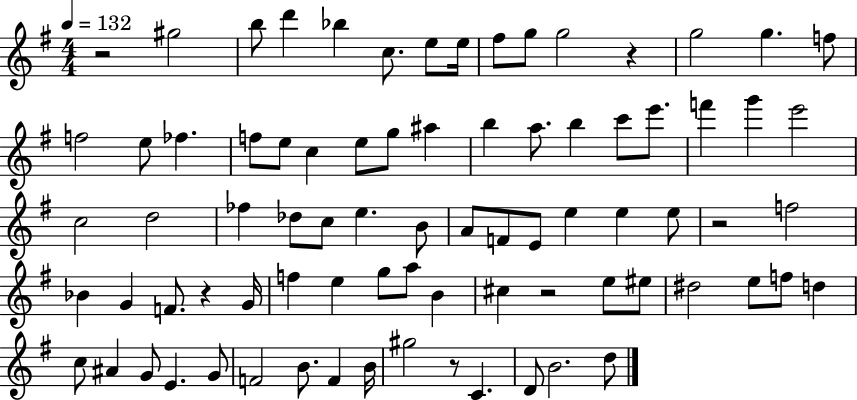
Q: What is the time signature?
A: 4/4